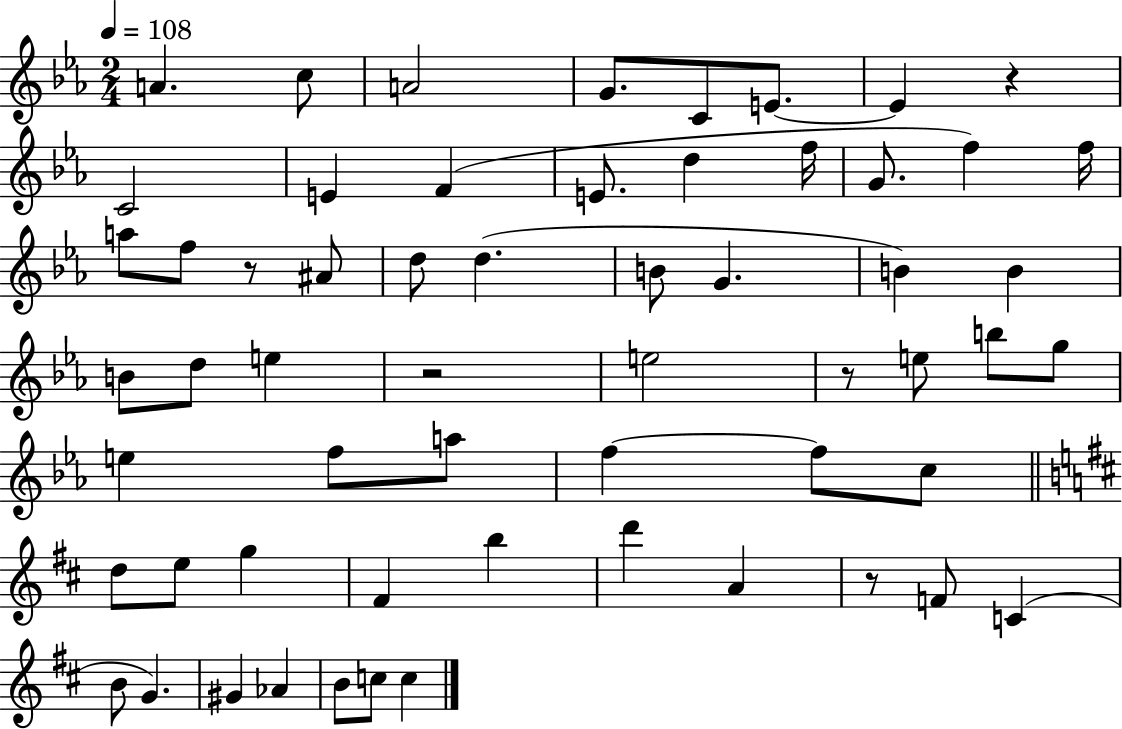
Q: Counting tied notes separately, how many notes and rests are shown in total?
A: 59